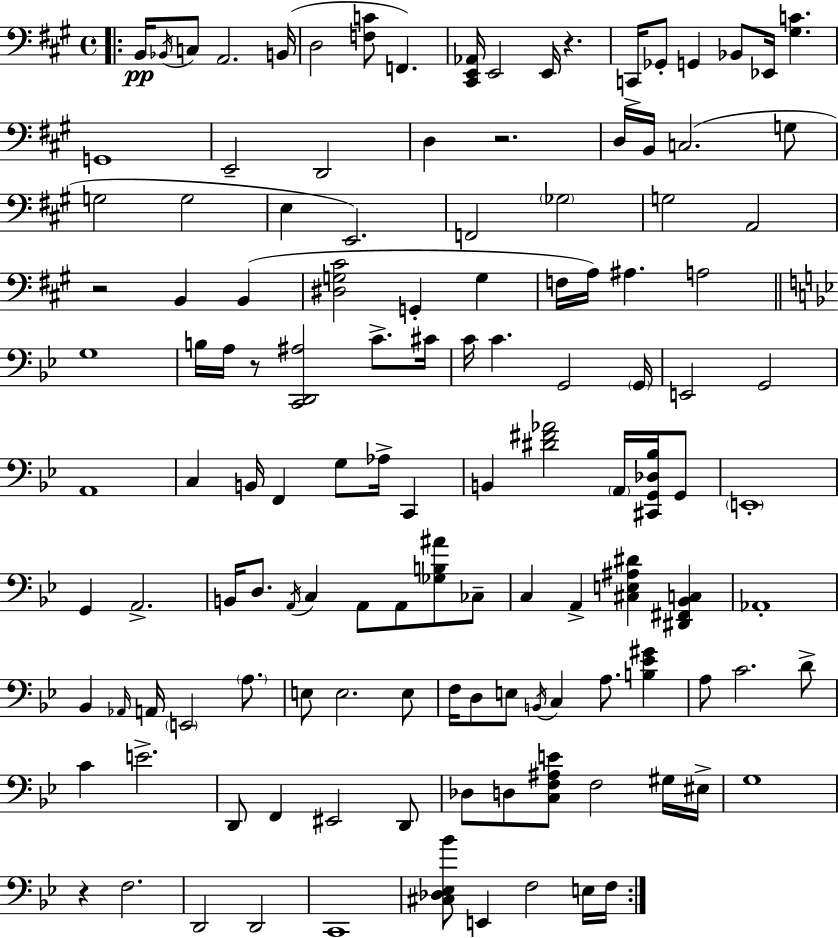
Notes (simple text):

B2/s {Bb2/s} C3/e A2/h. B2/s D3/h [F3,C4]/e F2/q. [C#2,E2,Ab2]/s E2/h E2/s R/q. C2/s Gb2/e G2/q Bb2/e Eb2/s [G#3,C4]/q. G2/w E2/h D2/h D3/q R/h. D3/s B2/s C3/h. G3/e G3/h G3/h E3/q E2/h. F2/h Gb3/h G3/h A2/h R/h B2/q B2/q [D#3,G3,C#4]/h G2/q G3/q F3/s A3/s A#3/q. A3/h G3/w B3/s A3/s R/e [C2,D2,A#3]/h C4/e. C#4/s C4/s C4/q. G2/h G2/s E2/h G2/h A2/w C3/q B2/s F2/q G3/e Ab3/s C2/q B2/q [D#4,F#4,Ab4]/h A2/s [C#2,G2,Db3,Bb3]/s G2/e E2/w G2/q A2/h. B2/s D3/e. {A2/s} C3/q A2/e A2/e [Gb3,B3,A#4]/e Cb3/e C3/q A2/q [C#3,E3,A#3,D#4]/q [D#2,F#2,Bb2,C3]/q Ab2/w Bb2/q {Ab2/s} A2/s E2/h A3/e. E3/e E3/h. E3/e F3/s D3/e E3/e {B2/s} C3/q A3/e. [B3,Eb4,G#4]/q A3/e C4/h. D4/e C4/q E4/h. D2/e F2/q E#2/h D2/e Db3/e D3/e [C3,F3,A#3,E4]/e F3/h G#3/s E#3/s G3/w R/q F3/h. D2/h D2/h C2/w [C#3,Db3,Eb3,Bb4]/e E2/q F3/h E3/s F3/s